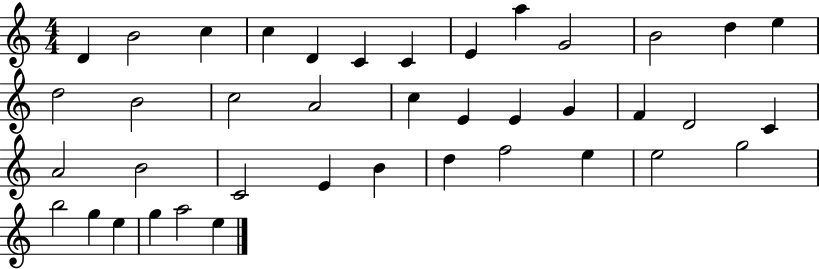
{
  \clef treble
  \numericTimeSignature
  \time 4/4
  \key c \major
  d'4 b'2 c''4 | c''4 d'4 c'4 c'4 | e'4 a''4 g'2 | b'2 d''4 e''4 | \break d''2 b'2 | c''2 a'2 | c''4 e'4 e'4 g'4 | f'4 d'2 c'4 | \break a'2 b'2 | c'2 e'4 b'4 | d''4 f''2 e''4 | e''2 g''2 | \break b''2 g''4 e''4 | g''4 a''2 e''4 | \bar "|."
}